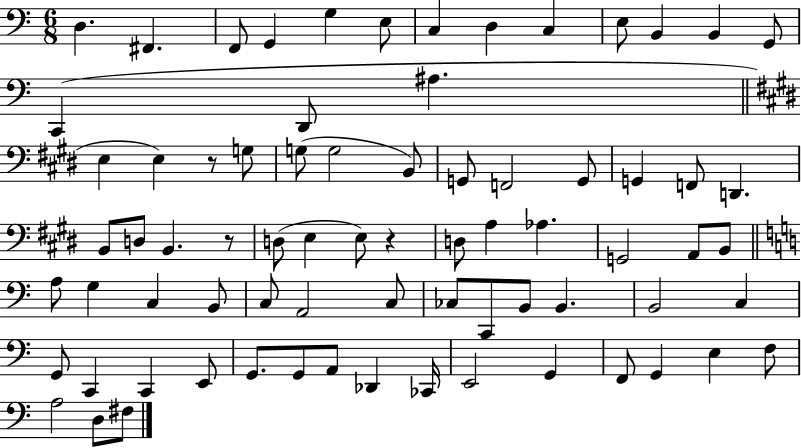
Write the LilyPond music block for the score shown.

{
  \clef bass
  \numericTimeSignature
  \time 6/8
  \key c \major
  d4. fis,4. | f,8 g,4 g4 e8 | c4 d4 c4 | e8 b,4 b,4 g,8 | \break c,4( d,8 ais4. | \bar "||" \break \key e \major e4 e4) r8 g8 | g8( g2 b,8) | g,8 f,2 g,8 | g,4 f,8 d,4. | \break b,8 d8 b,4. r8 | d8( e4 e8) r4 | d8 a4 aes4. | g,2 a,8 b,8 | \break \bar "||" \break \key a \minor a8 g4 c4 b,8 | c8 a,2 c8 | ces8 c,8 b,8 b,4. | b,2 c4 | \break g,8 c,4 c,4 e,8 | g,8. g,8 a,8 des,4 ces,16 | e,2 g,4 | f,8 g,4 e4 f8 | \break a2 d8 fis8 | \bar "|."
}